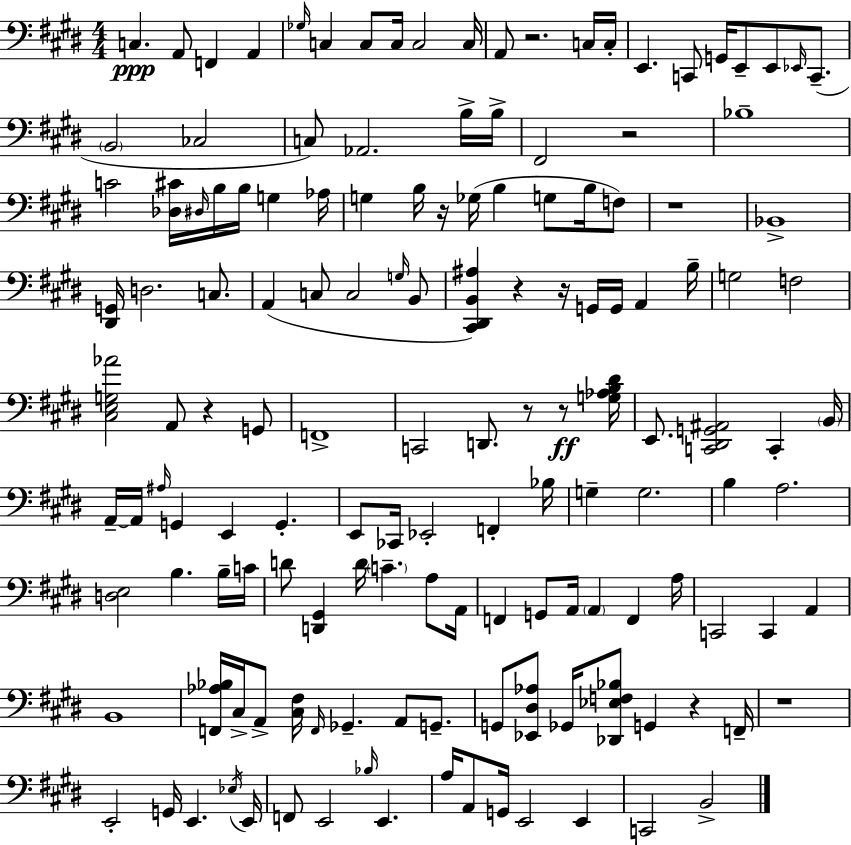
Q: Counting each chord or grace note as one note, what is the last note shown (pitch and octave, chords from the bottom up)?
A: B2